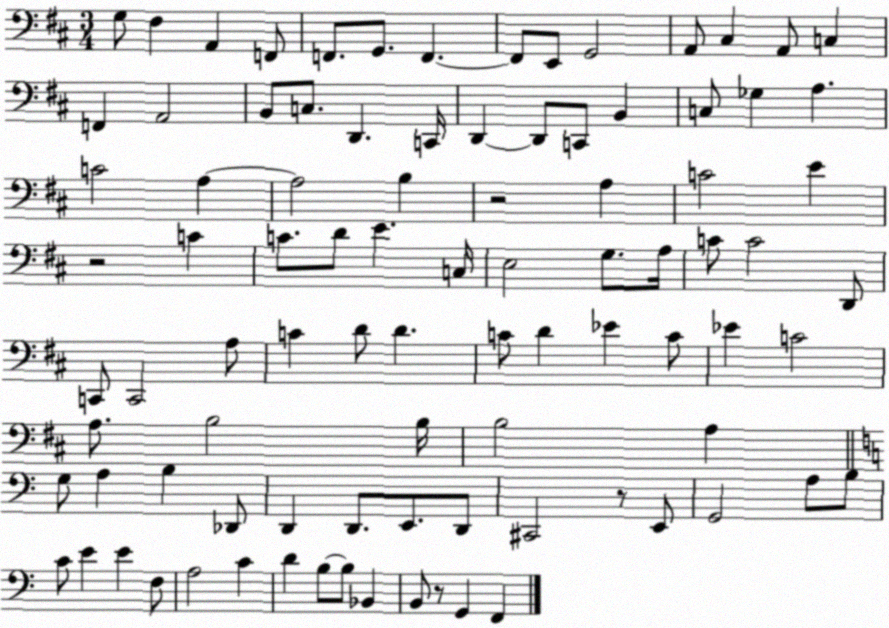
X:1
T:
M:3/4
L:1/8
K:D clef=bass
G, F,2 A,,2 =F,, | =F,,3/2 G,,3/2 =F,,3- | =F,, E,, G,,4 | A,, C,2 A,, =C,2 |
=F,,2 A,,4 | B,, =C,3/2 D,,3 =C,,/2 | D,,2- D,, =C,, B,,2 | =C, _G,2 A,3 |
=C4 A,2- | A,4 B,2 | z4 A,2 | =C4 E2 |
z4 =C2 | =C3/2 D E3 =C,/2 | E,4 G,3/2 A,/2 | =C =C4 D,, |
=C,, =C,,4 A, | =C2 D D3 | =C D2 _E2 =C | _E2 =C4 |
A,3/2 B,4 B,/2 | B,4 A,2 ||
K:C clef=bass
G, A,2 B,2 _D,, | D,,2 D,,3/2 E,,3/2 D,, | ^C,,4 z E,, | G,,4 A, B, |
C E2 E2 F, | A,4 C2 | D2 B,- B, _B,,2 | B,, z G,,2 F,,2 |]